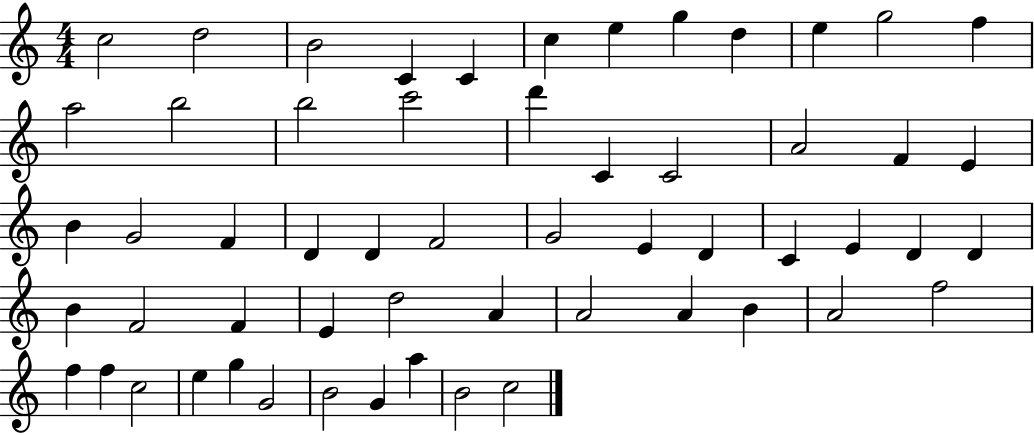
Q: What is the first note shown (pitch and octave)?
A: C5